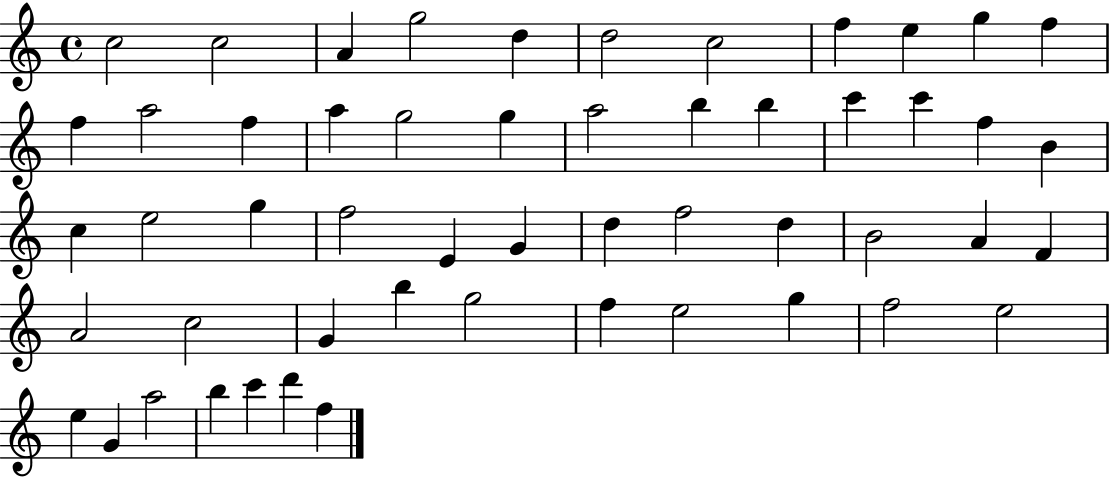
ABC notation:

X:1
T:
M:C
L:1/8
K:C
c4 c4 | A2 g4 d2 | d4 c4 | f2 e2 g2 f2 |
f2 a4 f2 | a2 g4 g2 | a4 b2 b2 | c'2 c'2 f2 B2 |
c2 e4 g2 | f4 E2 G2 | d2 f4 d2 | B4 A2 F2 |
A4 c4 | G2 b2 g4 | f2 e4 g2 | f4 e4 |
e2 G2 a4 | b2 c'2 d'2 f2 |]